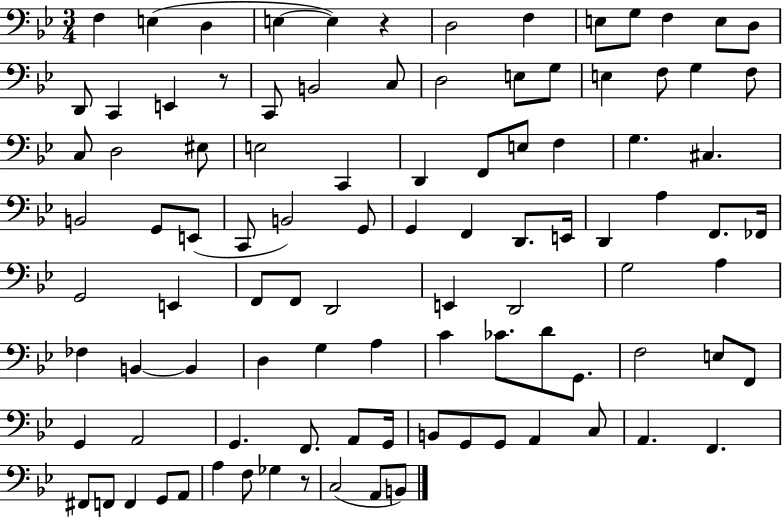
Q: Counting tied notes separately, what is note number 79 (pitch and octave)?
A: B2